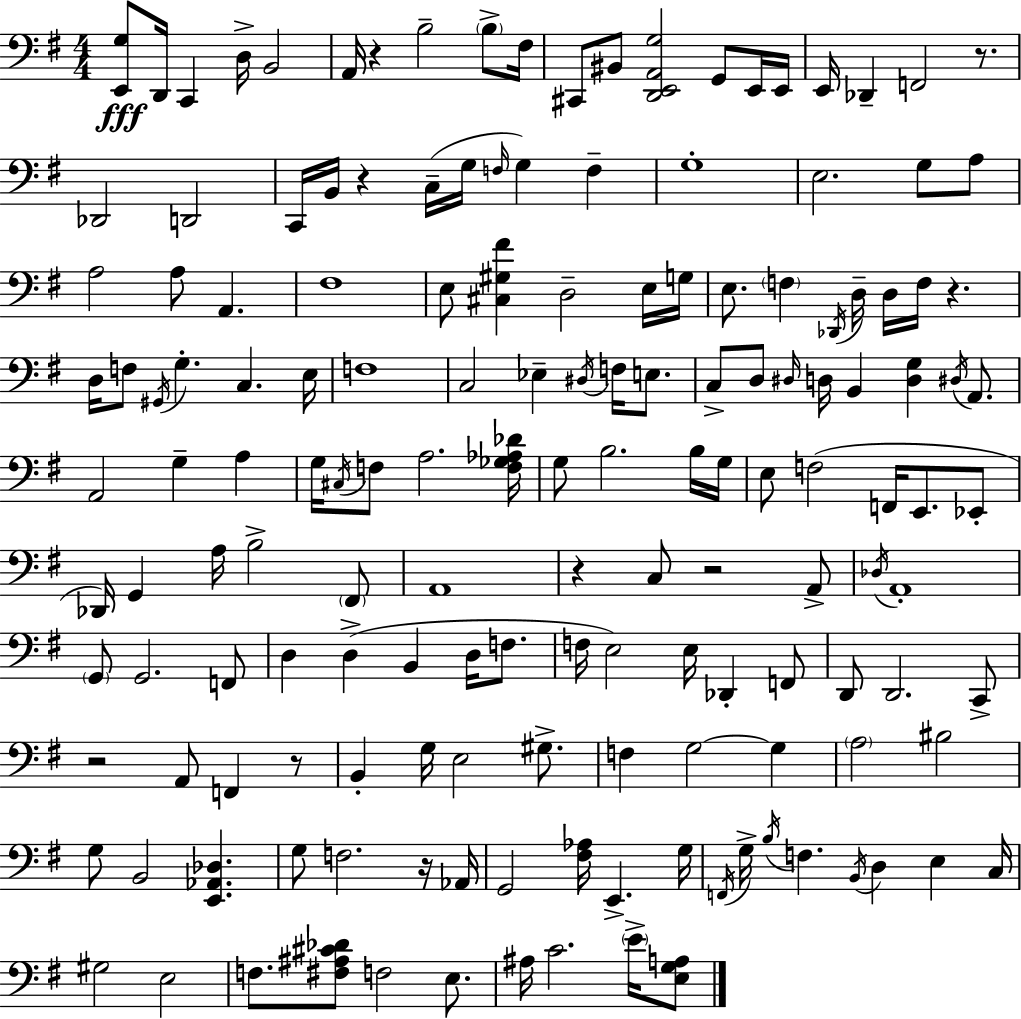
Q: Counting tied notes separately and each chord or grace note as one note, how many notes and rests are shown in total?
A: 157